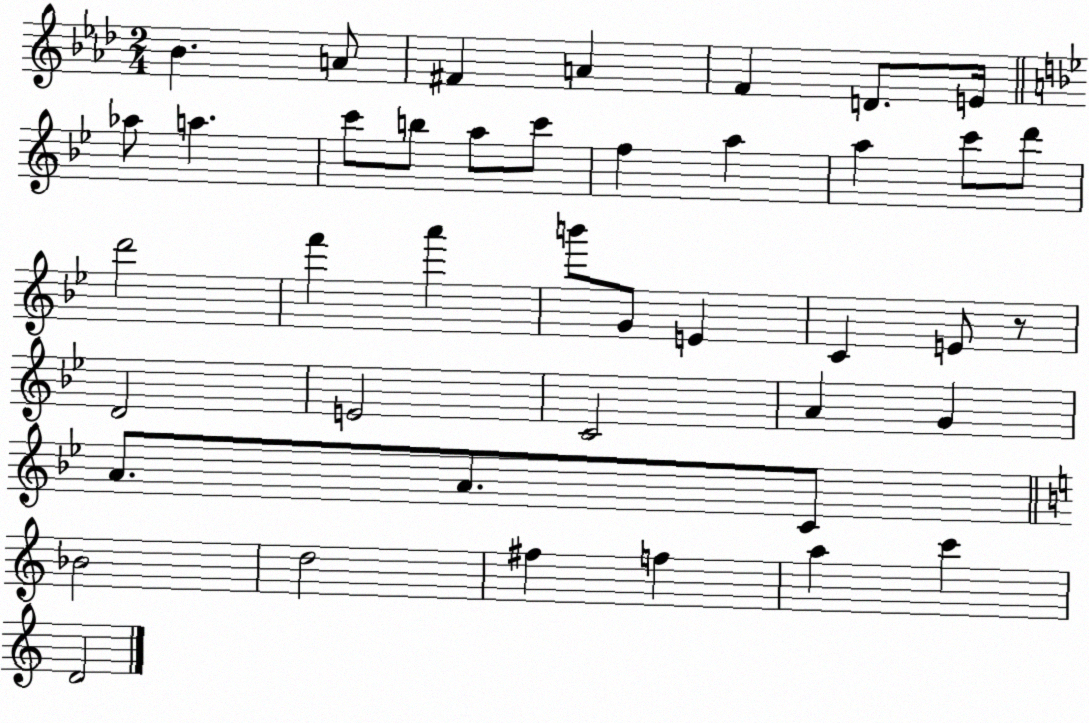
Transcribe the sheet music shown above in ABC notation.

X:1
T:
M:2/4
L:1/8
K:Ab
B3 =A | ^F2 =A2 | F2 =D3/2 =E/2 ||
K:Bb
_a =a3 | c' =b a c' | f2 a2 | a2 c' d' |
d'4 | f'2 a'2 | =b' G =E2 | C2 =E z |
D4 | =E4 | C4 | A2 G2 |
A3/2 A3/2 C ||
K:C
_B4 | d4 | ^f2 =f2 | a2 c'2 |
D4 |]